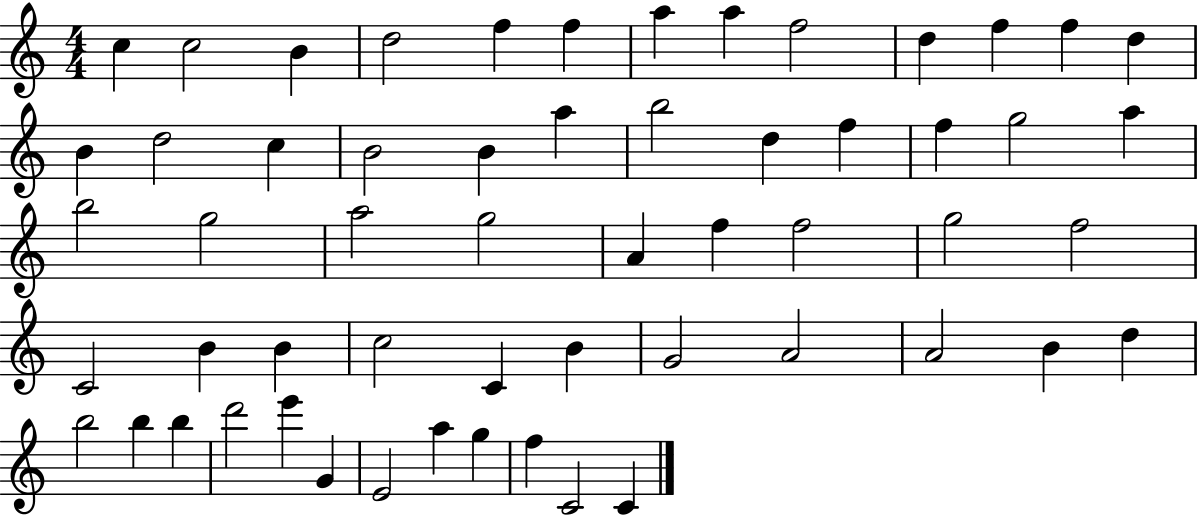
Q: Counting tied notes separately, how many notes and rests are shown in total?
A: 57